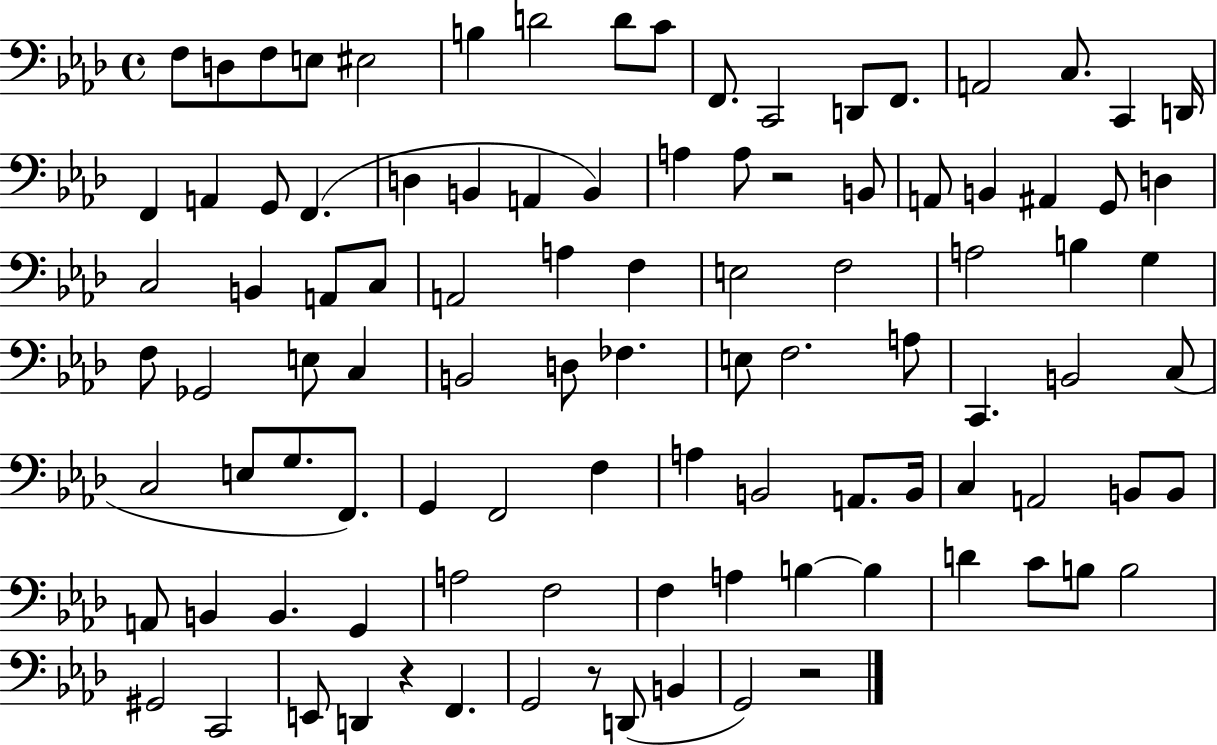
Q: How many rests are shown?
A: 4